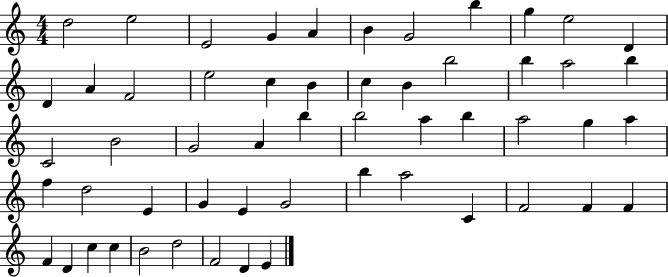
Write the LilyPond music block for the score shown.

{
  \clef treble
  \numericTimeSignature
  \time 4/4
  \key c \major
  d''2 e''2 | e'2 g'4 a'4 | b'4 g'2 b''4 | g''4 e''2 d'4 | \break d'4 a'4 f'2 | e''2 c''4 b'4 | c''4 b'4 b''2 | b''4 a''2 b''4 | \break c'2 b'2 | g'2 a'4 b''4 | b''2 a''4 b''4 | a''2 g''4 a''4 | \break f''4 d''2 e'4 | g'4 e'4 g'2 | b''4 a''2 c'4 | f'2 f'4 f'4 | \break f'4 d'4 c''4 c''4 | b'2 d''2 | f'2 d'4 e'4 | \bar "|."
}